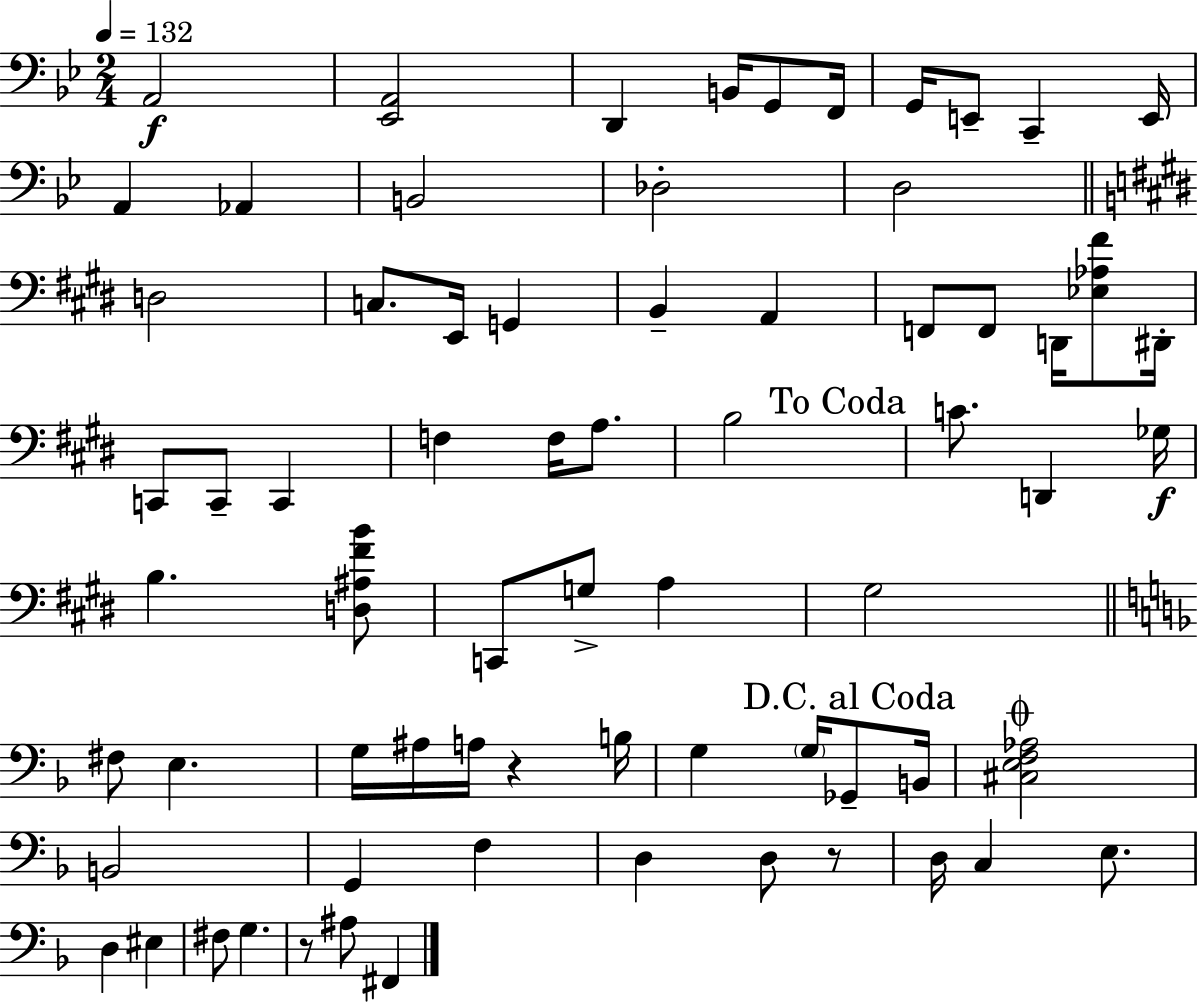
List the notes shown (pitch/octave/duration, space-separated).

A2/h [Eb2,A2]/h D2/q B2/s G2/e F2/s G2/s E2/e C2/q E2/s A2/q Ab2/q B2/h Db3/h D3/h D3/h C3/e. E2/s G2/q B2/q A2/q F2/e F2/e D2/s [Eb3,Ab3,F#4]/e D#2/s C2/e C2/e C2/q F3/q F3/s A3/e. B3/h C4/e. D2/q Gb3/s B3/q. [D3,A#3,F#4,B4]/e C2/e G3/e A3/q G#3/h F#3/e E3/q. G3/s A#3/s A3/s R/q B3/s G3/q G3/s Gb2/e B2/s [C#3,E3,F3,Ab3]/h B2/h G2/q F3/q D3/q D3/e R/e D3/s C3/q E3/e. D3/q E#3/q F#3/e G3/q. R/e A#3/e F#2/q